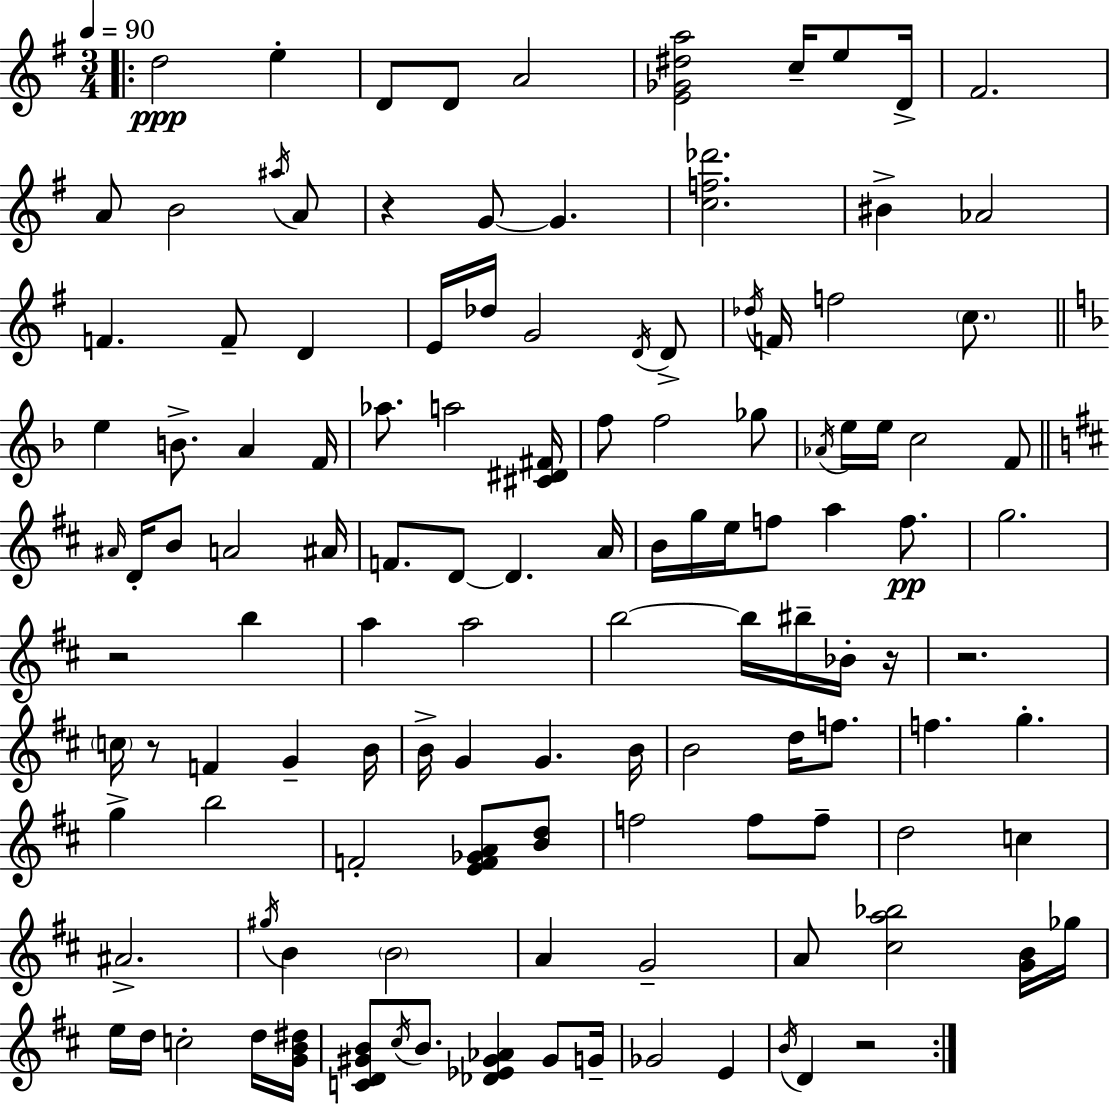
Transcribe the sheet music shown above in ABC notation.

X:1
T:
M:3/4
L:1/8
Q:1/4=90
K:G
|: !ppp!d4 .e2 | D D A4 | [E_G^da]4 !tenuto!c/2 e !accent!=D/2 | F6 |
A B4 {/^a/2} =A | z2 G- G3 | [c=f_d']6 | !accent!^B2 _A4 |
=F3 !tenuto!=F D2 | E/2 _d/2 G4 {/=D/2} !accent!=D | {/_d/2} =F/2 =f4 c3/2 ||
K:F
e2 !accent!=B3/2 A2 F/2 | _a3/2 =a4 [^C^D^F]/2 | f f4 _g | {/_A/2} e/2 e/2 c4 F ||
K:D
{^A/2} .D/2 B =A4 ^A/2 | =F3/2 D- D3 A/2 | B/2 g/2 e/2 =f a2 !pp!=f3/2 | g6 |
z4 b2 | a2 a4 | b4- b/2 !tenuto!^b/2 ._B/2 z/2 | z6 |
=c/2 z =F2 !tenuto!G2 B/2 | !accent!B/2 G2 G3 B/2 | B4 d/2 =f3/2 | =f3 .g3 |
!accent!g2 b4 | .=F4 [E=F_GA] [Bd] | =f4 =f !tenuto!=f | d4 =c2 |
!accent!^A6 | {/^g/2} B2 B4 | A2 !tenuto!G4 | A [ca_b]4 [G=B]/2 _g/2 |
e/2 d/2 .=c4 d/2 [GB^d]/2 | [=CD^GB] {/^c/2} B3/2 [_D_E^G_A]2 ^G !tenuto!=G/2 | _G4 E2 | {/B/2} D2 z4 :|